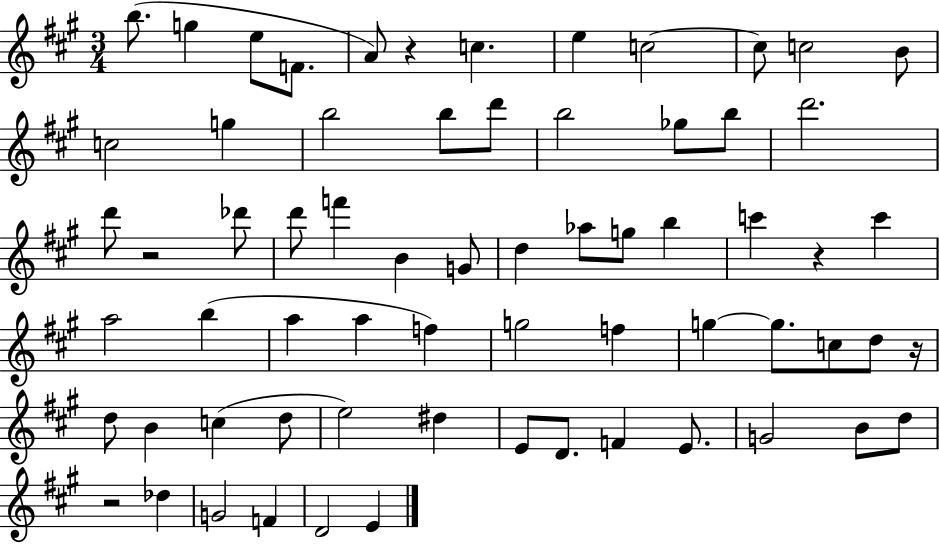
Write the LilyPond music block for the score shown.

{
  \clef treble
  \numericTimeSignature
  \time 3/4
  \key a \major
  b''8.( g''4 e''8 f'8. | a'8) r4 c''4. | e''4 c''2~ | c''8 c''2 b'8 | \break c''2 g''4 | b''2 b''8 d'''8 | b''2 ges''8 b''8 | d'''2. | \break d'''8 r2 des'''8 | d'''8 f'''4 b'4 g'8 | d''4 aes''8 g''8 b''4 | c'''4 r4 c'''4 | \break a''2 b''4( | a''4 a''4 f''4) | g''2 f''4 | g''4~ g''8. c''8 d''8 r16 | \break d''8 b'4 c''4( d''8 | e''2) dis''4 | e'8 d'8. f'4 e'8. | g'2 b'8 d''8 | \break r2 des''4 | g'2 f'4 | d'2 e'4 | \bar "|."
}